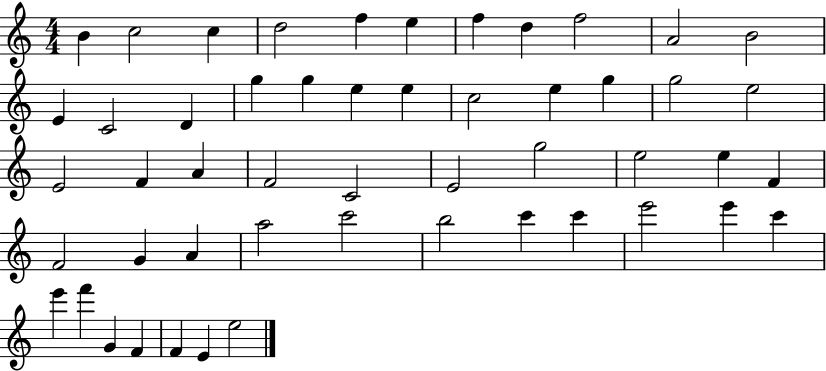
B4/q C5/h C5/q D5/h F5/q E5/q F5/q D5/q F5/h A4/h B4/h E4/q C4/h D4/q G5/q G5/q E5/q E5/q C5/h E5/q G5/q G5/h E5/h E4/h F4/q A4/q F4/h C4/h E4/h G5/h E5/h E5/q F4/q F4/h G4/q A4/q A5/h C6/h B5/h C6/q C6/q E6/h E6/q C6/q E6/q F6/q G4/q F4/q F4/q E4/q E5/h